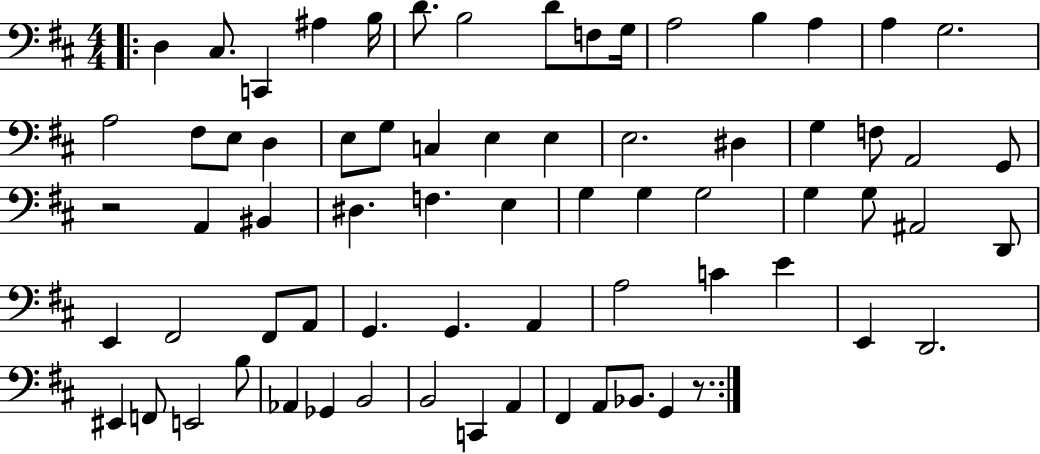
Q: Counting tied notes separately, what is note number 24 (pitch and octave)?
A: E3